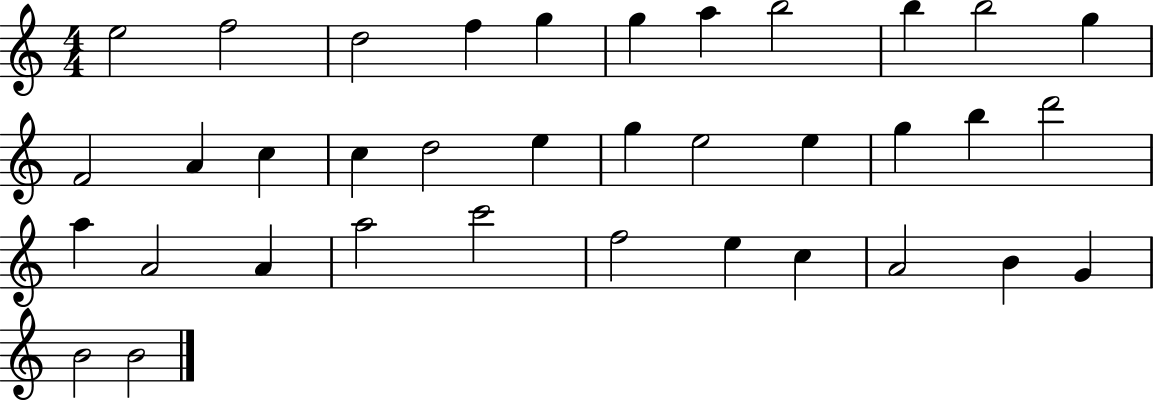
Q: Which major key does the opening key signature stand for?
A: C major